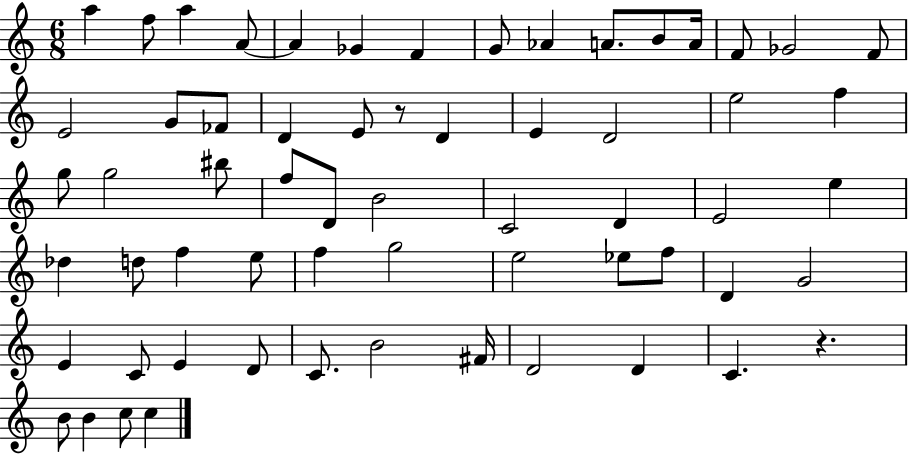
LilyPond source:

{
  \clef treble
  \numericTimeSignature
  \time 6/8
  \key c \major
  a''4 f''8 a''4 a'8~ | a'4 ges'4 f'4 | g'8 aes'4 a'8. b'8 a'16 | f'8 ges'2 f'8 | \break e'2 g'8 fes'8 | d'4 e'8 r8 d'4 | e'4 d'2 | e''2 f''4 | \break g''8 g''2 bis''8 | f''8 d'8 b'2 | c'2 d'4 | e'2 e''4 | \break des''4 d''8 f''4 e''8 | f''4 g''2 | e''2 ees''8 f''8 | d'4 g'2 | \break e'4 c'8 e'4 d'8 | c'8. b'2 fis'16 | d'2 d'4 | c'4. r4. | \break b'8 b'4 c''8 c''4 | \bar "|."
}